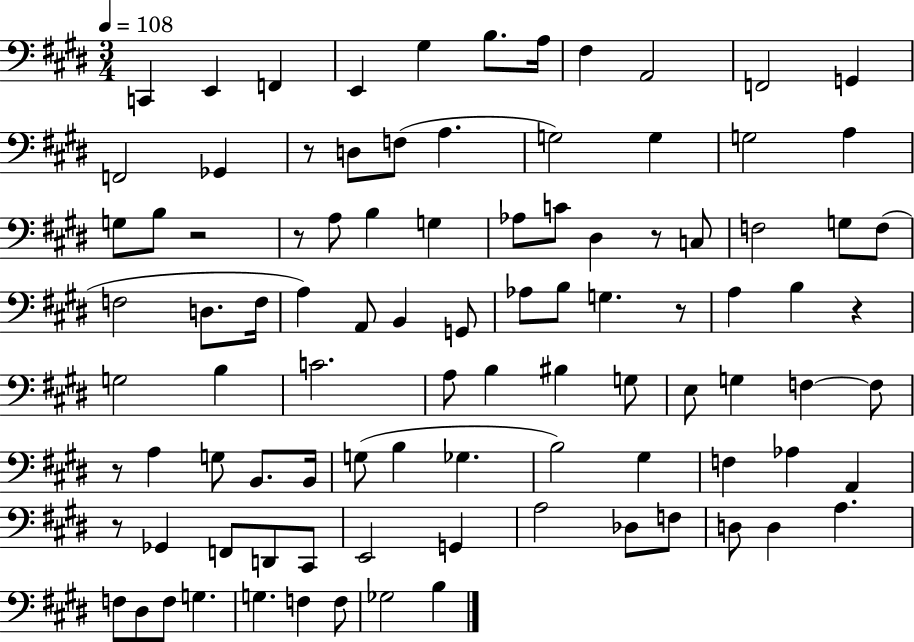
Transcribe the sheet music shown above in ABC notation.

X:1
T:
M:3/4
L:1/8
Q:1/4=108
K:E clef=bass
=C,,2 E,,2 =F,,2 | E,,2 G,2 B,3/2 A,/2 | F,2 A,,4 | =F,,4 =G,,2 |
=F,,4 _G,,2 | z =D, (=F, A,3 | =G,4) =G,2 | =G,4 A,2 |
=G, B, z4 | z A, B,2 =G,2 | _A, =C D,2 z =C, | =F,4 =G, (=F, |
=F,4 =D,3/2 =F,/2 | A,2) A,, B,,2 =G,, | _A, B, =G,3 z | A,2 B,2 z2 |
=G,4 B,2 | =C6 | A, B,2 ^B,2 =G, | E, =G,2 =F,2- =F, |
z A,2 =G, B,,3/2 B,,/2 | (=G, B,2 _G,3 | B,4) G,2 | =F,2 _A,2 =A,,2 |
z _G,,2 =F,, =D,, C,, | E,,4 =G,,2 | A,4 _D, =F, | =D, =D,2 A,3 |
=F, D, =F, =G,3 | =G,3 =F,2 =F, | _G,4 B,2 |]